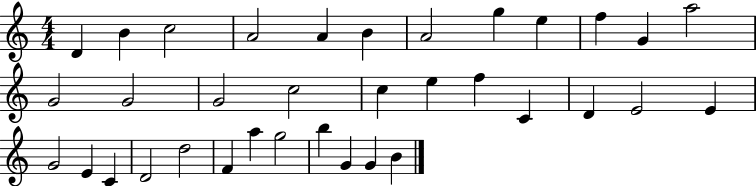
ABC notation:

X:1
T:
M:4/4
L:1/8
K:C
D2 B2 c4 | A4 A2 B2 | A4 g2 e2 | f2 G2 a4 |
G4 G4 | G4 c4 | c2 e2 f2 C2 | D2 E4 E2 |
G4 E2 C2 | D4 d4 | F2 a2 g4 | b2 G2 G2 B2 |]